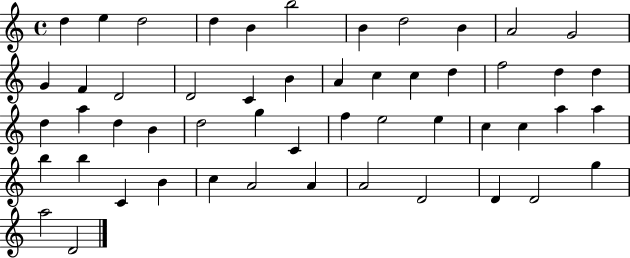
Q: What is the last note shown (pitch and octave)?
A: D4